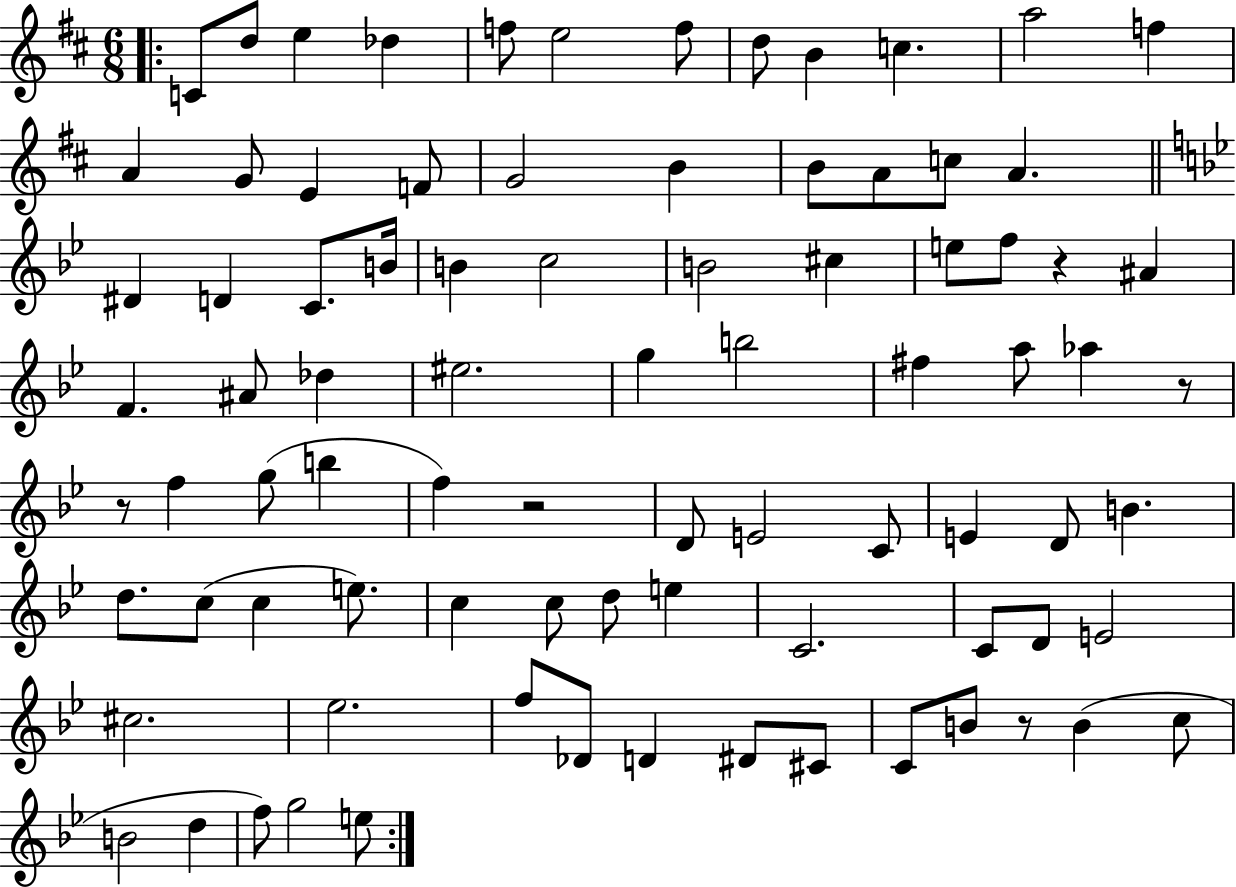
X:1
T:
M:6/8
L:1/8
K:D
|: =C d e2 _d2 | =f e4 =f | d B2 =c3 | a4 =f2 |
A2 G E2 =F | G4 B2 | B A =c A3 ||
K:Gm
^D2 =D2 C3/2 =B/2 | =B2 c4 | =B4 ^c2 | =e f z2 ^A2 |
F3 ^A _d2 | ^e6 | g2 =b4 | ^f2 a _a2 z |
z f2 (g =b2 | f2) z4 | D =E4 C | =E2 D =B3 |
d3/2 (c c2 =e3/2) | c2 c d =e2 | C6 | C D =E4 |
^c6 | e6 | f _D =D2 ^D ^C | C =B z (=B2 c |
=B4 d2 | f) g4 =e :|